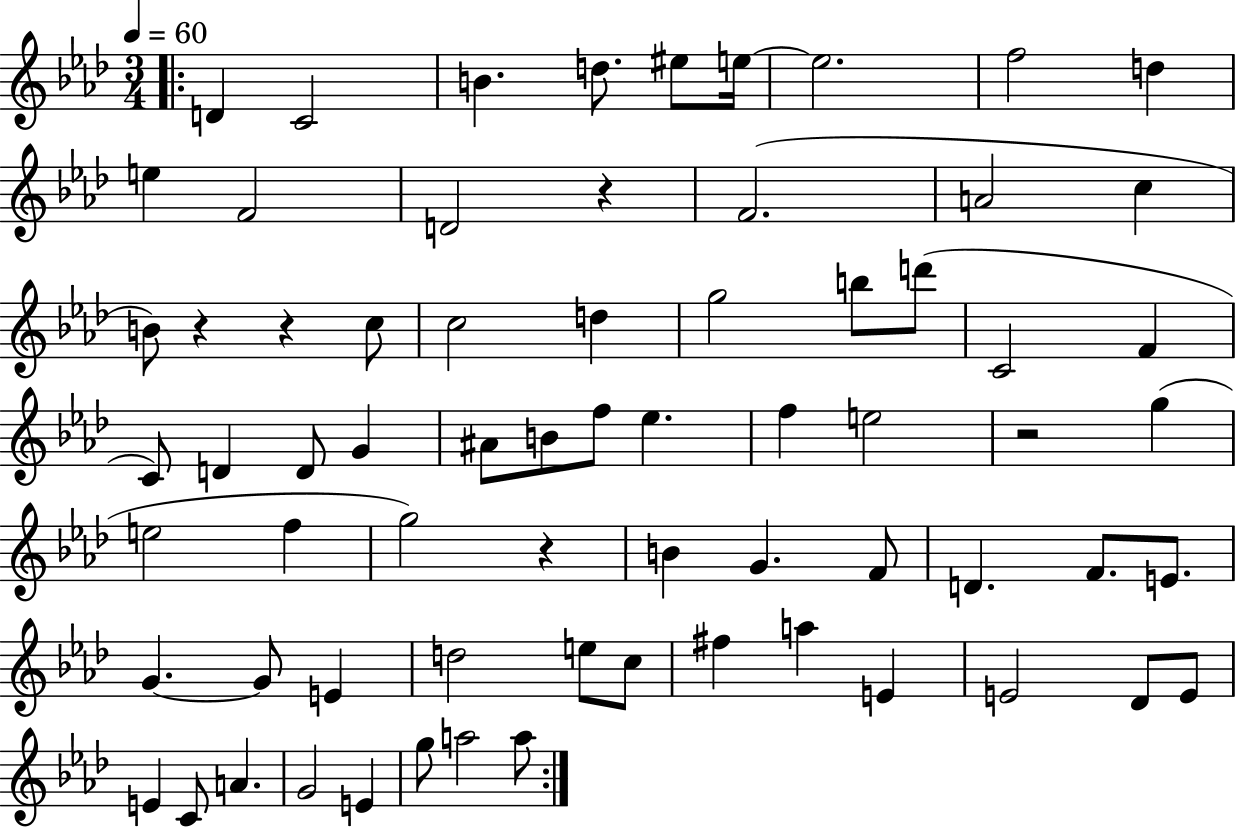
D4/q C4/h B4/q. D5/e. E#5/e E5/s E5/h. F5/h D5/q E5/q F4/h D4/h R/q F4/h. A4/h C5/q B4/e R/q R/q C5/e C5/h D5/q G5/h B5/e D6/e C4/h F4/q C4/e D4/q D4/e G4/q A#4/e B4/e F5/e Eb5/q. F5/q E5/h R/h G5/q E5/h F5/q G5/h R/q B4/q G4/q. F4/e D4/q. F4/e. E4/e. G4/q. G4/e E4/q D5/h E5/e C5/e F#5/q A5/q E4/q E4/h Db4/e E4/e E4/q C4/e A4/q. G4/h E4/q G5/e A5/h A5/e